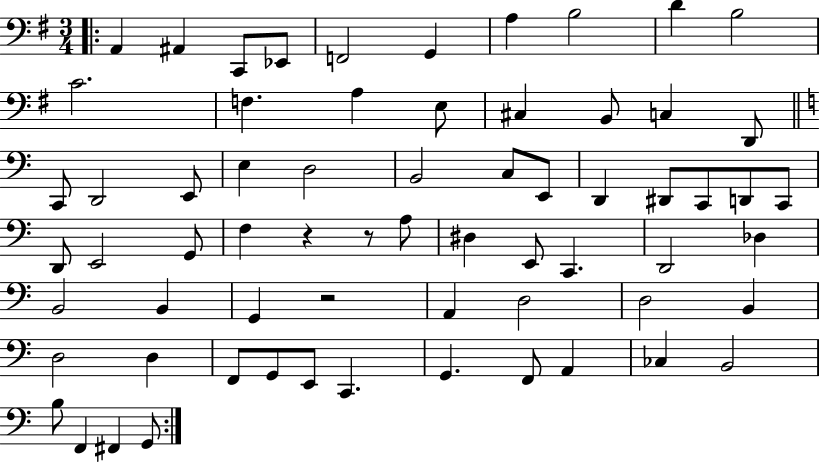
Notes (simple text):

A2/q A#2/q C2/e Eb2/e F2/h G2/q A3/q B3/h D4/q B3/h C4/h. F3/q. A3/q E3/e C#3/q B2/e C3/q D2/e C2/e D2/h E2/e E3/q D3/h B2/h C3/e E2/e D2/q D#2/e C2/e D2/e C2/e D2/e E2/h G2/e F3/q R/q R/e A3/e D#3/q E2/e C2/q. D2/h Db3/q B2/h B2/q G2/q R/h A2/q D3/h D3/h B2/q D3/h D3/q F2/e G2/e E2/e C2/q. G2/q. F2/e A2/q Cb3/q B2/h B3/e F2/q F#2/q G2/e